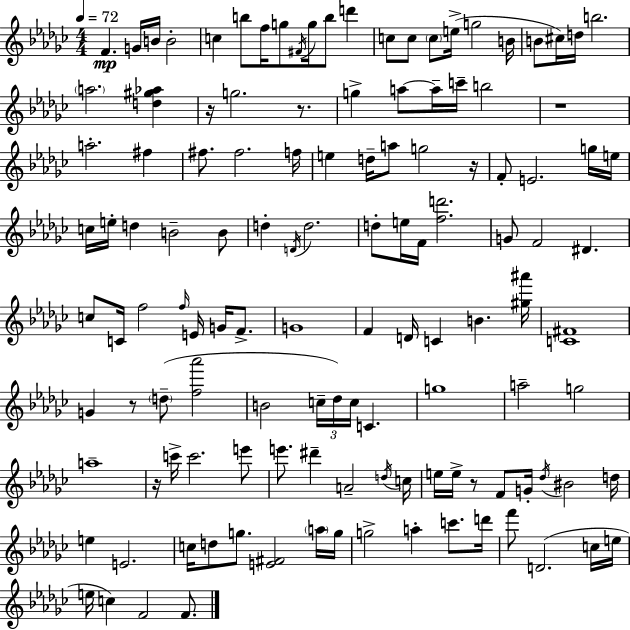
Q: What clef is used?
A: treble